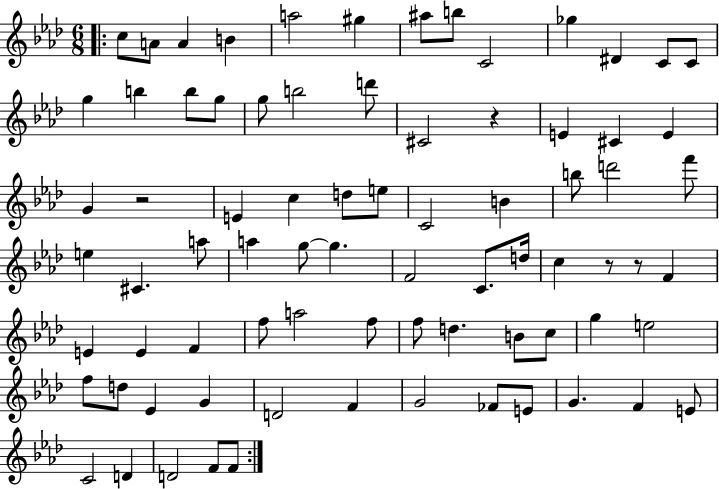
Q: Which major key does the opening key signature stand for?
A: Ab major